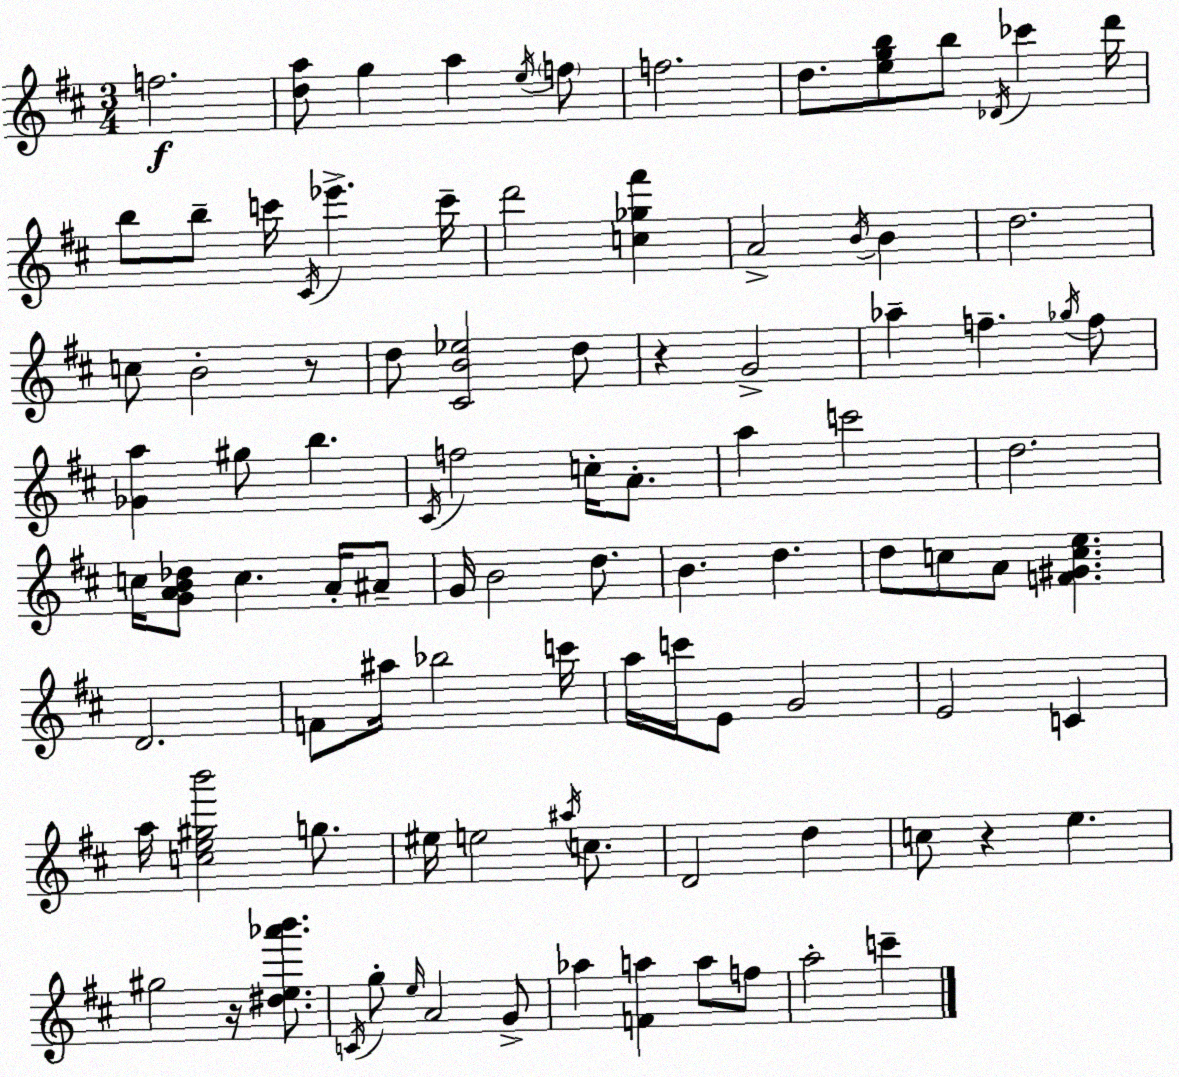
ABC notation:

X:1
T:
M:3/4
L:1/8
K:D
!f!=f6 | [da] g2 a2 {/e/2} =f | =f6 | d3/2 [egb] b {/_D/2} _c'2 =d'/2 |
b !tenuto!b =c'/2 {/^C/2} !accent!_e'3 !tenuto!=c'/2 | d'4 [=c_gf']2 | !accent!A4 {/B/2} B2 | d6 |
=c .B4 z | d [CB_e]4 d | z2 !accent!G4 | !tenuto!_a2 !tenuto!=f3 {/_g/2} =f |
[_Ga]2 ^g b3 | {/C/2} =f4 .=c/2 .A3/2 | a2 =c'4 | d6 |
=c/2 [GAB_d] =c3 .A/2 !tenuto!^A | G/2 B4 d3/2 | B3 d3 | d =c A [=F^G=ce]3 |
D6 | =F ^a/2 _b4 =c'/2 | a/2 =c'/2 E G4 | E4 =C2 |
a/2 [=ce^gb']4 =g3/2 | ^e/2 =e4 {/^a/2} =c3/2 | D4 d2 | =c z2 e3 |
^g4 z/2 [^de_a'b']3/2 | {/=C/2} .g {e/2} A4 !accent!G | _a2 [=F=a]2 =a =f | .a4 !tenuto!=c'2 |]